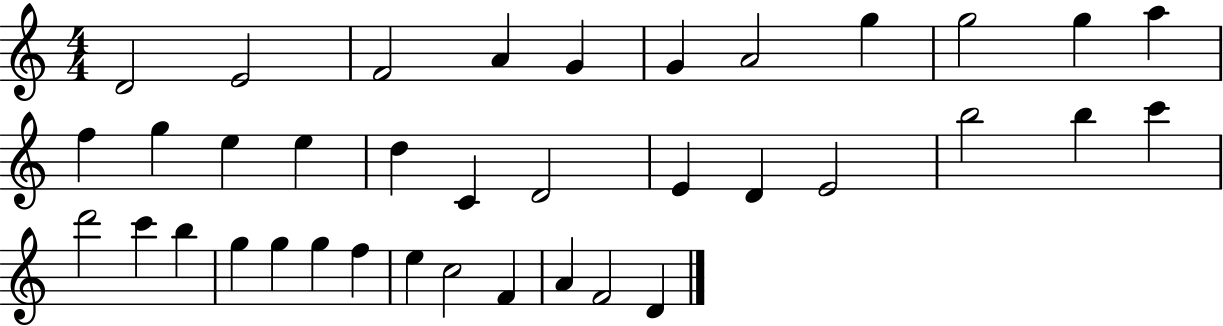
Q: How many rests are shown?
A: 0